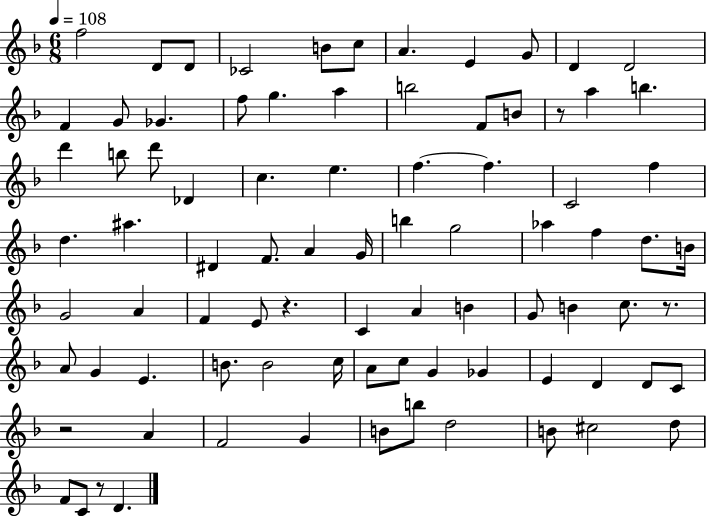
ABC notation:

X:1
T:
M:6/8
L:1/8
Q:1/4=108
K:F
f4 D D | _C4 =B =c | A3 E2 G | D2 D4 |
F2 G _G3 | f g3 a2 | =b4 F =B | z a2 =b3 |
d'2 =b d' _D2 | c3 e3 | f3- f3 | C4 f2 |
d3 ^a3 | ^D2 F3/2 A2 G/2 | =b2 g4 | _a2 f2 d3/2 =B/2 |
G4 A2 | F2 E z3 | C2 A2 =B2 | G =B2 c3/2 z3/2 |
A G2 E3 | =B3/2 =B4 c/2 | A c G2 _G2 | E2 D2 D C |
z4 A2 | F4 G2 | =B =b d4 | =B ^c4 d |
F C z D3 |]